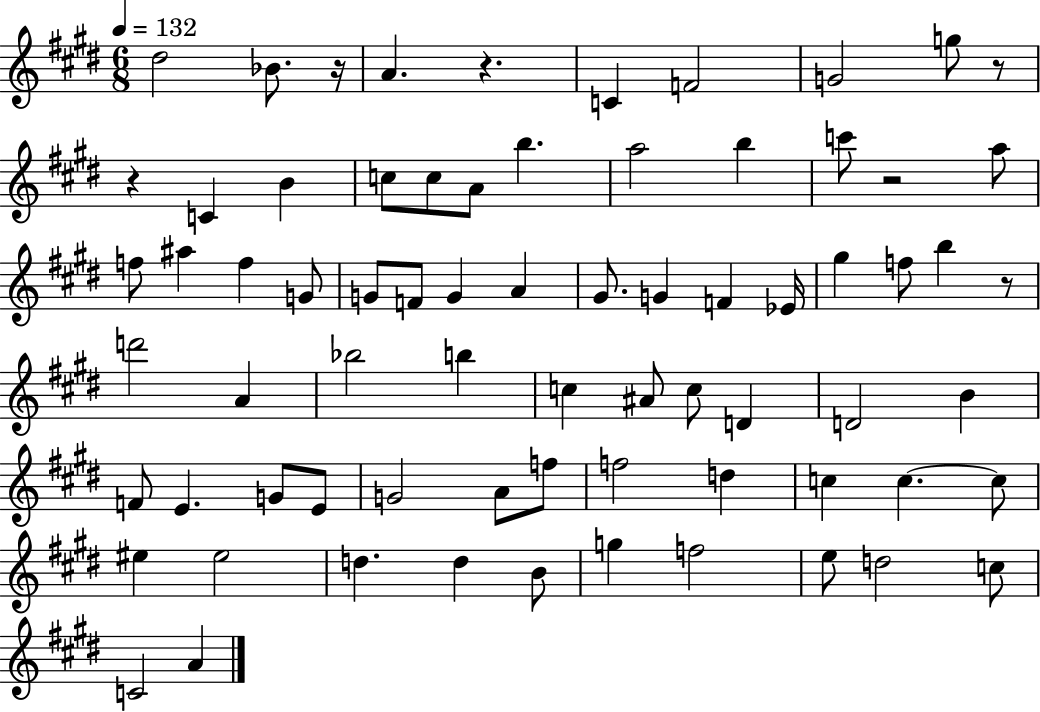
D#5/h Bb4/e. R/s A4/q. R/q. C4/q F4/h G4/h G5/e R/e R/q C4/q B4/q C5/e C5/e A4/e B5/q. A5/h B5/q C6/e R/h A5/e F5/e A#5/q F5/q G4/e G4/e F4/e G4/q A4/q G#4/e. G4/q F4/q Eb4/s G#5/q F5/e B5/q R/e D6/h A4/q Bb5/h B5/q C5/q A#4/e C5/e D4/q D4/h B4/q F4/e E4/q. G4/e E4/e G4/h A4/e F5/e F5/h D5/q C5/q C5/q. C5/e E#5/q E#5/h D5/q. D5/q B4/e G5/q F5/h E5/e D5/h C5/e C4/h A4/q